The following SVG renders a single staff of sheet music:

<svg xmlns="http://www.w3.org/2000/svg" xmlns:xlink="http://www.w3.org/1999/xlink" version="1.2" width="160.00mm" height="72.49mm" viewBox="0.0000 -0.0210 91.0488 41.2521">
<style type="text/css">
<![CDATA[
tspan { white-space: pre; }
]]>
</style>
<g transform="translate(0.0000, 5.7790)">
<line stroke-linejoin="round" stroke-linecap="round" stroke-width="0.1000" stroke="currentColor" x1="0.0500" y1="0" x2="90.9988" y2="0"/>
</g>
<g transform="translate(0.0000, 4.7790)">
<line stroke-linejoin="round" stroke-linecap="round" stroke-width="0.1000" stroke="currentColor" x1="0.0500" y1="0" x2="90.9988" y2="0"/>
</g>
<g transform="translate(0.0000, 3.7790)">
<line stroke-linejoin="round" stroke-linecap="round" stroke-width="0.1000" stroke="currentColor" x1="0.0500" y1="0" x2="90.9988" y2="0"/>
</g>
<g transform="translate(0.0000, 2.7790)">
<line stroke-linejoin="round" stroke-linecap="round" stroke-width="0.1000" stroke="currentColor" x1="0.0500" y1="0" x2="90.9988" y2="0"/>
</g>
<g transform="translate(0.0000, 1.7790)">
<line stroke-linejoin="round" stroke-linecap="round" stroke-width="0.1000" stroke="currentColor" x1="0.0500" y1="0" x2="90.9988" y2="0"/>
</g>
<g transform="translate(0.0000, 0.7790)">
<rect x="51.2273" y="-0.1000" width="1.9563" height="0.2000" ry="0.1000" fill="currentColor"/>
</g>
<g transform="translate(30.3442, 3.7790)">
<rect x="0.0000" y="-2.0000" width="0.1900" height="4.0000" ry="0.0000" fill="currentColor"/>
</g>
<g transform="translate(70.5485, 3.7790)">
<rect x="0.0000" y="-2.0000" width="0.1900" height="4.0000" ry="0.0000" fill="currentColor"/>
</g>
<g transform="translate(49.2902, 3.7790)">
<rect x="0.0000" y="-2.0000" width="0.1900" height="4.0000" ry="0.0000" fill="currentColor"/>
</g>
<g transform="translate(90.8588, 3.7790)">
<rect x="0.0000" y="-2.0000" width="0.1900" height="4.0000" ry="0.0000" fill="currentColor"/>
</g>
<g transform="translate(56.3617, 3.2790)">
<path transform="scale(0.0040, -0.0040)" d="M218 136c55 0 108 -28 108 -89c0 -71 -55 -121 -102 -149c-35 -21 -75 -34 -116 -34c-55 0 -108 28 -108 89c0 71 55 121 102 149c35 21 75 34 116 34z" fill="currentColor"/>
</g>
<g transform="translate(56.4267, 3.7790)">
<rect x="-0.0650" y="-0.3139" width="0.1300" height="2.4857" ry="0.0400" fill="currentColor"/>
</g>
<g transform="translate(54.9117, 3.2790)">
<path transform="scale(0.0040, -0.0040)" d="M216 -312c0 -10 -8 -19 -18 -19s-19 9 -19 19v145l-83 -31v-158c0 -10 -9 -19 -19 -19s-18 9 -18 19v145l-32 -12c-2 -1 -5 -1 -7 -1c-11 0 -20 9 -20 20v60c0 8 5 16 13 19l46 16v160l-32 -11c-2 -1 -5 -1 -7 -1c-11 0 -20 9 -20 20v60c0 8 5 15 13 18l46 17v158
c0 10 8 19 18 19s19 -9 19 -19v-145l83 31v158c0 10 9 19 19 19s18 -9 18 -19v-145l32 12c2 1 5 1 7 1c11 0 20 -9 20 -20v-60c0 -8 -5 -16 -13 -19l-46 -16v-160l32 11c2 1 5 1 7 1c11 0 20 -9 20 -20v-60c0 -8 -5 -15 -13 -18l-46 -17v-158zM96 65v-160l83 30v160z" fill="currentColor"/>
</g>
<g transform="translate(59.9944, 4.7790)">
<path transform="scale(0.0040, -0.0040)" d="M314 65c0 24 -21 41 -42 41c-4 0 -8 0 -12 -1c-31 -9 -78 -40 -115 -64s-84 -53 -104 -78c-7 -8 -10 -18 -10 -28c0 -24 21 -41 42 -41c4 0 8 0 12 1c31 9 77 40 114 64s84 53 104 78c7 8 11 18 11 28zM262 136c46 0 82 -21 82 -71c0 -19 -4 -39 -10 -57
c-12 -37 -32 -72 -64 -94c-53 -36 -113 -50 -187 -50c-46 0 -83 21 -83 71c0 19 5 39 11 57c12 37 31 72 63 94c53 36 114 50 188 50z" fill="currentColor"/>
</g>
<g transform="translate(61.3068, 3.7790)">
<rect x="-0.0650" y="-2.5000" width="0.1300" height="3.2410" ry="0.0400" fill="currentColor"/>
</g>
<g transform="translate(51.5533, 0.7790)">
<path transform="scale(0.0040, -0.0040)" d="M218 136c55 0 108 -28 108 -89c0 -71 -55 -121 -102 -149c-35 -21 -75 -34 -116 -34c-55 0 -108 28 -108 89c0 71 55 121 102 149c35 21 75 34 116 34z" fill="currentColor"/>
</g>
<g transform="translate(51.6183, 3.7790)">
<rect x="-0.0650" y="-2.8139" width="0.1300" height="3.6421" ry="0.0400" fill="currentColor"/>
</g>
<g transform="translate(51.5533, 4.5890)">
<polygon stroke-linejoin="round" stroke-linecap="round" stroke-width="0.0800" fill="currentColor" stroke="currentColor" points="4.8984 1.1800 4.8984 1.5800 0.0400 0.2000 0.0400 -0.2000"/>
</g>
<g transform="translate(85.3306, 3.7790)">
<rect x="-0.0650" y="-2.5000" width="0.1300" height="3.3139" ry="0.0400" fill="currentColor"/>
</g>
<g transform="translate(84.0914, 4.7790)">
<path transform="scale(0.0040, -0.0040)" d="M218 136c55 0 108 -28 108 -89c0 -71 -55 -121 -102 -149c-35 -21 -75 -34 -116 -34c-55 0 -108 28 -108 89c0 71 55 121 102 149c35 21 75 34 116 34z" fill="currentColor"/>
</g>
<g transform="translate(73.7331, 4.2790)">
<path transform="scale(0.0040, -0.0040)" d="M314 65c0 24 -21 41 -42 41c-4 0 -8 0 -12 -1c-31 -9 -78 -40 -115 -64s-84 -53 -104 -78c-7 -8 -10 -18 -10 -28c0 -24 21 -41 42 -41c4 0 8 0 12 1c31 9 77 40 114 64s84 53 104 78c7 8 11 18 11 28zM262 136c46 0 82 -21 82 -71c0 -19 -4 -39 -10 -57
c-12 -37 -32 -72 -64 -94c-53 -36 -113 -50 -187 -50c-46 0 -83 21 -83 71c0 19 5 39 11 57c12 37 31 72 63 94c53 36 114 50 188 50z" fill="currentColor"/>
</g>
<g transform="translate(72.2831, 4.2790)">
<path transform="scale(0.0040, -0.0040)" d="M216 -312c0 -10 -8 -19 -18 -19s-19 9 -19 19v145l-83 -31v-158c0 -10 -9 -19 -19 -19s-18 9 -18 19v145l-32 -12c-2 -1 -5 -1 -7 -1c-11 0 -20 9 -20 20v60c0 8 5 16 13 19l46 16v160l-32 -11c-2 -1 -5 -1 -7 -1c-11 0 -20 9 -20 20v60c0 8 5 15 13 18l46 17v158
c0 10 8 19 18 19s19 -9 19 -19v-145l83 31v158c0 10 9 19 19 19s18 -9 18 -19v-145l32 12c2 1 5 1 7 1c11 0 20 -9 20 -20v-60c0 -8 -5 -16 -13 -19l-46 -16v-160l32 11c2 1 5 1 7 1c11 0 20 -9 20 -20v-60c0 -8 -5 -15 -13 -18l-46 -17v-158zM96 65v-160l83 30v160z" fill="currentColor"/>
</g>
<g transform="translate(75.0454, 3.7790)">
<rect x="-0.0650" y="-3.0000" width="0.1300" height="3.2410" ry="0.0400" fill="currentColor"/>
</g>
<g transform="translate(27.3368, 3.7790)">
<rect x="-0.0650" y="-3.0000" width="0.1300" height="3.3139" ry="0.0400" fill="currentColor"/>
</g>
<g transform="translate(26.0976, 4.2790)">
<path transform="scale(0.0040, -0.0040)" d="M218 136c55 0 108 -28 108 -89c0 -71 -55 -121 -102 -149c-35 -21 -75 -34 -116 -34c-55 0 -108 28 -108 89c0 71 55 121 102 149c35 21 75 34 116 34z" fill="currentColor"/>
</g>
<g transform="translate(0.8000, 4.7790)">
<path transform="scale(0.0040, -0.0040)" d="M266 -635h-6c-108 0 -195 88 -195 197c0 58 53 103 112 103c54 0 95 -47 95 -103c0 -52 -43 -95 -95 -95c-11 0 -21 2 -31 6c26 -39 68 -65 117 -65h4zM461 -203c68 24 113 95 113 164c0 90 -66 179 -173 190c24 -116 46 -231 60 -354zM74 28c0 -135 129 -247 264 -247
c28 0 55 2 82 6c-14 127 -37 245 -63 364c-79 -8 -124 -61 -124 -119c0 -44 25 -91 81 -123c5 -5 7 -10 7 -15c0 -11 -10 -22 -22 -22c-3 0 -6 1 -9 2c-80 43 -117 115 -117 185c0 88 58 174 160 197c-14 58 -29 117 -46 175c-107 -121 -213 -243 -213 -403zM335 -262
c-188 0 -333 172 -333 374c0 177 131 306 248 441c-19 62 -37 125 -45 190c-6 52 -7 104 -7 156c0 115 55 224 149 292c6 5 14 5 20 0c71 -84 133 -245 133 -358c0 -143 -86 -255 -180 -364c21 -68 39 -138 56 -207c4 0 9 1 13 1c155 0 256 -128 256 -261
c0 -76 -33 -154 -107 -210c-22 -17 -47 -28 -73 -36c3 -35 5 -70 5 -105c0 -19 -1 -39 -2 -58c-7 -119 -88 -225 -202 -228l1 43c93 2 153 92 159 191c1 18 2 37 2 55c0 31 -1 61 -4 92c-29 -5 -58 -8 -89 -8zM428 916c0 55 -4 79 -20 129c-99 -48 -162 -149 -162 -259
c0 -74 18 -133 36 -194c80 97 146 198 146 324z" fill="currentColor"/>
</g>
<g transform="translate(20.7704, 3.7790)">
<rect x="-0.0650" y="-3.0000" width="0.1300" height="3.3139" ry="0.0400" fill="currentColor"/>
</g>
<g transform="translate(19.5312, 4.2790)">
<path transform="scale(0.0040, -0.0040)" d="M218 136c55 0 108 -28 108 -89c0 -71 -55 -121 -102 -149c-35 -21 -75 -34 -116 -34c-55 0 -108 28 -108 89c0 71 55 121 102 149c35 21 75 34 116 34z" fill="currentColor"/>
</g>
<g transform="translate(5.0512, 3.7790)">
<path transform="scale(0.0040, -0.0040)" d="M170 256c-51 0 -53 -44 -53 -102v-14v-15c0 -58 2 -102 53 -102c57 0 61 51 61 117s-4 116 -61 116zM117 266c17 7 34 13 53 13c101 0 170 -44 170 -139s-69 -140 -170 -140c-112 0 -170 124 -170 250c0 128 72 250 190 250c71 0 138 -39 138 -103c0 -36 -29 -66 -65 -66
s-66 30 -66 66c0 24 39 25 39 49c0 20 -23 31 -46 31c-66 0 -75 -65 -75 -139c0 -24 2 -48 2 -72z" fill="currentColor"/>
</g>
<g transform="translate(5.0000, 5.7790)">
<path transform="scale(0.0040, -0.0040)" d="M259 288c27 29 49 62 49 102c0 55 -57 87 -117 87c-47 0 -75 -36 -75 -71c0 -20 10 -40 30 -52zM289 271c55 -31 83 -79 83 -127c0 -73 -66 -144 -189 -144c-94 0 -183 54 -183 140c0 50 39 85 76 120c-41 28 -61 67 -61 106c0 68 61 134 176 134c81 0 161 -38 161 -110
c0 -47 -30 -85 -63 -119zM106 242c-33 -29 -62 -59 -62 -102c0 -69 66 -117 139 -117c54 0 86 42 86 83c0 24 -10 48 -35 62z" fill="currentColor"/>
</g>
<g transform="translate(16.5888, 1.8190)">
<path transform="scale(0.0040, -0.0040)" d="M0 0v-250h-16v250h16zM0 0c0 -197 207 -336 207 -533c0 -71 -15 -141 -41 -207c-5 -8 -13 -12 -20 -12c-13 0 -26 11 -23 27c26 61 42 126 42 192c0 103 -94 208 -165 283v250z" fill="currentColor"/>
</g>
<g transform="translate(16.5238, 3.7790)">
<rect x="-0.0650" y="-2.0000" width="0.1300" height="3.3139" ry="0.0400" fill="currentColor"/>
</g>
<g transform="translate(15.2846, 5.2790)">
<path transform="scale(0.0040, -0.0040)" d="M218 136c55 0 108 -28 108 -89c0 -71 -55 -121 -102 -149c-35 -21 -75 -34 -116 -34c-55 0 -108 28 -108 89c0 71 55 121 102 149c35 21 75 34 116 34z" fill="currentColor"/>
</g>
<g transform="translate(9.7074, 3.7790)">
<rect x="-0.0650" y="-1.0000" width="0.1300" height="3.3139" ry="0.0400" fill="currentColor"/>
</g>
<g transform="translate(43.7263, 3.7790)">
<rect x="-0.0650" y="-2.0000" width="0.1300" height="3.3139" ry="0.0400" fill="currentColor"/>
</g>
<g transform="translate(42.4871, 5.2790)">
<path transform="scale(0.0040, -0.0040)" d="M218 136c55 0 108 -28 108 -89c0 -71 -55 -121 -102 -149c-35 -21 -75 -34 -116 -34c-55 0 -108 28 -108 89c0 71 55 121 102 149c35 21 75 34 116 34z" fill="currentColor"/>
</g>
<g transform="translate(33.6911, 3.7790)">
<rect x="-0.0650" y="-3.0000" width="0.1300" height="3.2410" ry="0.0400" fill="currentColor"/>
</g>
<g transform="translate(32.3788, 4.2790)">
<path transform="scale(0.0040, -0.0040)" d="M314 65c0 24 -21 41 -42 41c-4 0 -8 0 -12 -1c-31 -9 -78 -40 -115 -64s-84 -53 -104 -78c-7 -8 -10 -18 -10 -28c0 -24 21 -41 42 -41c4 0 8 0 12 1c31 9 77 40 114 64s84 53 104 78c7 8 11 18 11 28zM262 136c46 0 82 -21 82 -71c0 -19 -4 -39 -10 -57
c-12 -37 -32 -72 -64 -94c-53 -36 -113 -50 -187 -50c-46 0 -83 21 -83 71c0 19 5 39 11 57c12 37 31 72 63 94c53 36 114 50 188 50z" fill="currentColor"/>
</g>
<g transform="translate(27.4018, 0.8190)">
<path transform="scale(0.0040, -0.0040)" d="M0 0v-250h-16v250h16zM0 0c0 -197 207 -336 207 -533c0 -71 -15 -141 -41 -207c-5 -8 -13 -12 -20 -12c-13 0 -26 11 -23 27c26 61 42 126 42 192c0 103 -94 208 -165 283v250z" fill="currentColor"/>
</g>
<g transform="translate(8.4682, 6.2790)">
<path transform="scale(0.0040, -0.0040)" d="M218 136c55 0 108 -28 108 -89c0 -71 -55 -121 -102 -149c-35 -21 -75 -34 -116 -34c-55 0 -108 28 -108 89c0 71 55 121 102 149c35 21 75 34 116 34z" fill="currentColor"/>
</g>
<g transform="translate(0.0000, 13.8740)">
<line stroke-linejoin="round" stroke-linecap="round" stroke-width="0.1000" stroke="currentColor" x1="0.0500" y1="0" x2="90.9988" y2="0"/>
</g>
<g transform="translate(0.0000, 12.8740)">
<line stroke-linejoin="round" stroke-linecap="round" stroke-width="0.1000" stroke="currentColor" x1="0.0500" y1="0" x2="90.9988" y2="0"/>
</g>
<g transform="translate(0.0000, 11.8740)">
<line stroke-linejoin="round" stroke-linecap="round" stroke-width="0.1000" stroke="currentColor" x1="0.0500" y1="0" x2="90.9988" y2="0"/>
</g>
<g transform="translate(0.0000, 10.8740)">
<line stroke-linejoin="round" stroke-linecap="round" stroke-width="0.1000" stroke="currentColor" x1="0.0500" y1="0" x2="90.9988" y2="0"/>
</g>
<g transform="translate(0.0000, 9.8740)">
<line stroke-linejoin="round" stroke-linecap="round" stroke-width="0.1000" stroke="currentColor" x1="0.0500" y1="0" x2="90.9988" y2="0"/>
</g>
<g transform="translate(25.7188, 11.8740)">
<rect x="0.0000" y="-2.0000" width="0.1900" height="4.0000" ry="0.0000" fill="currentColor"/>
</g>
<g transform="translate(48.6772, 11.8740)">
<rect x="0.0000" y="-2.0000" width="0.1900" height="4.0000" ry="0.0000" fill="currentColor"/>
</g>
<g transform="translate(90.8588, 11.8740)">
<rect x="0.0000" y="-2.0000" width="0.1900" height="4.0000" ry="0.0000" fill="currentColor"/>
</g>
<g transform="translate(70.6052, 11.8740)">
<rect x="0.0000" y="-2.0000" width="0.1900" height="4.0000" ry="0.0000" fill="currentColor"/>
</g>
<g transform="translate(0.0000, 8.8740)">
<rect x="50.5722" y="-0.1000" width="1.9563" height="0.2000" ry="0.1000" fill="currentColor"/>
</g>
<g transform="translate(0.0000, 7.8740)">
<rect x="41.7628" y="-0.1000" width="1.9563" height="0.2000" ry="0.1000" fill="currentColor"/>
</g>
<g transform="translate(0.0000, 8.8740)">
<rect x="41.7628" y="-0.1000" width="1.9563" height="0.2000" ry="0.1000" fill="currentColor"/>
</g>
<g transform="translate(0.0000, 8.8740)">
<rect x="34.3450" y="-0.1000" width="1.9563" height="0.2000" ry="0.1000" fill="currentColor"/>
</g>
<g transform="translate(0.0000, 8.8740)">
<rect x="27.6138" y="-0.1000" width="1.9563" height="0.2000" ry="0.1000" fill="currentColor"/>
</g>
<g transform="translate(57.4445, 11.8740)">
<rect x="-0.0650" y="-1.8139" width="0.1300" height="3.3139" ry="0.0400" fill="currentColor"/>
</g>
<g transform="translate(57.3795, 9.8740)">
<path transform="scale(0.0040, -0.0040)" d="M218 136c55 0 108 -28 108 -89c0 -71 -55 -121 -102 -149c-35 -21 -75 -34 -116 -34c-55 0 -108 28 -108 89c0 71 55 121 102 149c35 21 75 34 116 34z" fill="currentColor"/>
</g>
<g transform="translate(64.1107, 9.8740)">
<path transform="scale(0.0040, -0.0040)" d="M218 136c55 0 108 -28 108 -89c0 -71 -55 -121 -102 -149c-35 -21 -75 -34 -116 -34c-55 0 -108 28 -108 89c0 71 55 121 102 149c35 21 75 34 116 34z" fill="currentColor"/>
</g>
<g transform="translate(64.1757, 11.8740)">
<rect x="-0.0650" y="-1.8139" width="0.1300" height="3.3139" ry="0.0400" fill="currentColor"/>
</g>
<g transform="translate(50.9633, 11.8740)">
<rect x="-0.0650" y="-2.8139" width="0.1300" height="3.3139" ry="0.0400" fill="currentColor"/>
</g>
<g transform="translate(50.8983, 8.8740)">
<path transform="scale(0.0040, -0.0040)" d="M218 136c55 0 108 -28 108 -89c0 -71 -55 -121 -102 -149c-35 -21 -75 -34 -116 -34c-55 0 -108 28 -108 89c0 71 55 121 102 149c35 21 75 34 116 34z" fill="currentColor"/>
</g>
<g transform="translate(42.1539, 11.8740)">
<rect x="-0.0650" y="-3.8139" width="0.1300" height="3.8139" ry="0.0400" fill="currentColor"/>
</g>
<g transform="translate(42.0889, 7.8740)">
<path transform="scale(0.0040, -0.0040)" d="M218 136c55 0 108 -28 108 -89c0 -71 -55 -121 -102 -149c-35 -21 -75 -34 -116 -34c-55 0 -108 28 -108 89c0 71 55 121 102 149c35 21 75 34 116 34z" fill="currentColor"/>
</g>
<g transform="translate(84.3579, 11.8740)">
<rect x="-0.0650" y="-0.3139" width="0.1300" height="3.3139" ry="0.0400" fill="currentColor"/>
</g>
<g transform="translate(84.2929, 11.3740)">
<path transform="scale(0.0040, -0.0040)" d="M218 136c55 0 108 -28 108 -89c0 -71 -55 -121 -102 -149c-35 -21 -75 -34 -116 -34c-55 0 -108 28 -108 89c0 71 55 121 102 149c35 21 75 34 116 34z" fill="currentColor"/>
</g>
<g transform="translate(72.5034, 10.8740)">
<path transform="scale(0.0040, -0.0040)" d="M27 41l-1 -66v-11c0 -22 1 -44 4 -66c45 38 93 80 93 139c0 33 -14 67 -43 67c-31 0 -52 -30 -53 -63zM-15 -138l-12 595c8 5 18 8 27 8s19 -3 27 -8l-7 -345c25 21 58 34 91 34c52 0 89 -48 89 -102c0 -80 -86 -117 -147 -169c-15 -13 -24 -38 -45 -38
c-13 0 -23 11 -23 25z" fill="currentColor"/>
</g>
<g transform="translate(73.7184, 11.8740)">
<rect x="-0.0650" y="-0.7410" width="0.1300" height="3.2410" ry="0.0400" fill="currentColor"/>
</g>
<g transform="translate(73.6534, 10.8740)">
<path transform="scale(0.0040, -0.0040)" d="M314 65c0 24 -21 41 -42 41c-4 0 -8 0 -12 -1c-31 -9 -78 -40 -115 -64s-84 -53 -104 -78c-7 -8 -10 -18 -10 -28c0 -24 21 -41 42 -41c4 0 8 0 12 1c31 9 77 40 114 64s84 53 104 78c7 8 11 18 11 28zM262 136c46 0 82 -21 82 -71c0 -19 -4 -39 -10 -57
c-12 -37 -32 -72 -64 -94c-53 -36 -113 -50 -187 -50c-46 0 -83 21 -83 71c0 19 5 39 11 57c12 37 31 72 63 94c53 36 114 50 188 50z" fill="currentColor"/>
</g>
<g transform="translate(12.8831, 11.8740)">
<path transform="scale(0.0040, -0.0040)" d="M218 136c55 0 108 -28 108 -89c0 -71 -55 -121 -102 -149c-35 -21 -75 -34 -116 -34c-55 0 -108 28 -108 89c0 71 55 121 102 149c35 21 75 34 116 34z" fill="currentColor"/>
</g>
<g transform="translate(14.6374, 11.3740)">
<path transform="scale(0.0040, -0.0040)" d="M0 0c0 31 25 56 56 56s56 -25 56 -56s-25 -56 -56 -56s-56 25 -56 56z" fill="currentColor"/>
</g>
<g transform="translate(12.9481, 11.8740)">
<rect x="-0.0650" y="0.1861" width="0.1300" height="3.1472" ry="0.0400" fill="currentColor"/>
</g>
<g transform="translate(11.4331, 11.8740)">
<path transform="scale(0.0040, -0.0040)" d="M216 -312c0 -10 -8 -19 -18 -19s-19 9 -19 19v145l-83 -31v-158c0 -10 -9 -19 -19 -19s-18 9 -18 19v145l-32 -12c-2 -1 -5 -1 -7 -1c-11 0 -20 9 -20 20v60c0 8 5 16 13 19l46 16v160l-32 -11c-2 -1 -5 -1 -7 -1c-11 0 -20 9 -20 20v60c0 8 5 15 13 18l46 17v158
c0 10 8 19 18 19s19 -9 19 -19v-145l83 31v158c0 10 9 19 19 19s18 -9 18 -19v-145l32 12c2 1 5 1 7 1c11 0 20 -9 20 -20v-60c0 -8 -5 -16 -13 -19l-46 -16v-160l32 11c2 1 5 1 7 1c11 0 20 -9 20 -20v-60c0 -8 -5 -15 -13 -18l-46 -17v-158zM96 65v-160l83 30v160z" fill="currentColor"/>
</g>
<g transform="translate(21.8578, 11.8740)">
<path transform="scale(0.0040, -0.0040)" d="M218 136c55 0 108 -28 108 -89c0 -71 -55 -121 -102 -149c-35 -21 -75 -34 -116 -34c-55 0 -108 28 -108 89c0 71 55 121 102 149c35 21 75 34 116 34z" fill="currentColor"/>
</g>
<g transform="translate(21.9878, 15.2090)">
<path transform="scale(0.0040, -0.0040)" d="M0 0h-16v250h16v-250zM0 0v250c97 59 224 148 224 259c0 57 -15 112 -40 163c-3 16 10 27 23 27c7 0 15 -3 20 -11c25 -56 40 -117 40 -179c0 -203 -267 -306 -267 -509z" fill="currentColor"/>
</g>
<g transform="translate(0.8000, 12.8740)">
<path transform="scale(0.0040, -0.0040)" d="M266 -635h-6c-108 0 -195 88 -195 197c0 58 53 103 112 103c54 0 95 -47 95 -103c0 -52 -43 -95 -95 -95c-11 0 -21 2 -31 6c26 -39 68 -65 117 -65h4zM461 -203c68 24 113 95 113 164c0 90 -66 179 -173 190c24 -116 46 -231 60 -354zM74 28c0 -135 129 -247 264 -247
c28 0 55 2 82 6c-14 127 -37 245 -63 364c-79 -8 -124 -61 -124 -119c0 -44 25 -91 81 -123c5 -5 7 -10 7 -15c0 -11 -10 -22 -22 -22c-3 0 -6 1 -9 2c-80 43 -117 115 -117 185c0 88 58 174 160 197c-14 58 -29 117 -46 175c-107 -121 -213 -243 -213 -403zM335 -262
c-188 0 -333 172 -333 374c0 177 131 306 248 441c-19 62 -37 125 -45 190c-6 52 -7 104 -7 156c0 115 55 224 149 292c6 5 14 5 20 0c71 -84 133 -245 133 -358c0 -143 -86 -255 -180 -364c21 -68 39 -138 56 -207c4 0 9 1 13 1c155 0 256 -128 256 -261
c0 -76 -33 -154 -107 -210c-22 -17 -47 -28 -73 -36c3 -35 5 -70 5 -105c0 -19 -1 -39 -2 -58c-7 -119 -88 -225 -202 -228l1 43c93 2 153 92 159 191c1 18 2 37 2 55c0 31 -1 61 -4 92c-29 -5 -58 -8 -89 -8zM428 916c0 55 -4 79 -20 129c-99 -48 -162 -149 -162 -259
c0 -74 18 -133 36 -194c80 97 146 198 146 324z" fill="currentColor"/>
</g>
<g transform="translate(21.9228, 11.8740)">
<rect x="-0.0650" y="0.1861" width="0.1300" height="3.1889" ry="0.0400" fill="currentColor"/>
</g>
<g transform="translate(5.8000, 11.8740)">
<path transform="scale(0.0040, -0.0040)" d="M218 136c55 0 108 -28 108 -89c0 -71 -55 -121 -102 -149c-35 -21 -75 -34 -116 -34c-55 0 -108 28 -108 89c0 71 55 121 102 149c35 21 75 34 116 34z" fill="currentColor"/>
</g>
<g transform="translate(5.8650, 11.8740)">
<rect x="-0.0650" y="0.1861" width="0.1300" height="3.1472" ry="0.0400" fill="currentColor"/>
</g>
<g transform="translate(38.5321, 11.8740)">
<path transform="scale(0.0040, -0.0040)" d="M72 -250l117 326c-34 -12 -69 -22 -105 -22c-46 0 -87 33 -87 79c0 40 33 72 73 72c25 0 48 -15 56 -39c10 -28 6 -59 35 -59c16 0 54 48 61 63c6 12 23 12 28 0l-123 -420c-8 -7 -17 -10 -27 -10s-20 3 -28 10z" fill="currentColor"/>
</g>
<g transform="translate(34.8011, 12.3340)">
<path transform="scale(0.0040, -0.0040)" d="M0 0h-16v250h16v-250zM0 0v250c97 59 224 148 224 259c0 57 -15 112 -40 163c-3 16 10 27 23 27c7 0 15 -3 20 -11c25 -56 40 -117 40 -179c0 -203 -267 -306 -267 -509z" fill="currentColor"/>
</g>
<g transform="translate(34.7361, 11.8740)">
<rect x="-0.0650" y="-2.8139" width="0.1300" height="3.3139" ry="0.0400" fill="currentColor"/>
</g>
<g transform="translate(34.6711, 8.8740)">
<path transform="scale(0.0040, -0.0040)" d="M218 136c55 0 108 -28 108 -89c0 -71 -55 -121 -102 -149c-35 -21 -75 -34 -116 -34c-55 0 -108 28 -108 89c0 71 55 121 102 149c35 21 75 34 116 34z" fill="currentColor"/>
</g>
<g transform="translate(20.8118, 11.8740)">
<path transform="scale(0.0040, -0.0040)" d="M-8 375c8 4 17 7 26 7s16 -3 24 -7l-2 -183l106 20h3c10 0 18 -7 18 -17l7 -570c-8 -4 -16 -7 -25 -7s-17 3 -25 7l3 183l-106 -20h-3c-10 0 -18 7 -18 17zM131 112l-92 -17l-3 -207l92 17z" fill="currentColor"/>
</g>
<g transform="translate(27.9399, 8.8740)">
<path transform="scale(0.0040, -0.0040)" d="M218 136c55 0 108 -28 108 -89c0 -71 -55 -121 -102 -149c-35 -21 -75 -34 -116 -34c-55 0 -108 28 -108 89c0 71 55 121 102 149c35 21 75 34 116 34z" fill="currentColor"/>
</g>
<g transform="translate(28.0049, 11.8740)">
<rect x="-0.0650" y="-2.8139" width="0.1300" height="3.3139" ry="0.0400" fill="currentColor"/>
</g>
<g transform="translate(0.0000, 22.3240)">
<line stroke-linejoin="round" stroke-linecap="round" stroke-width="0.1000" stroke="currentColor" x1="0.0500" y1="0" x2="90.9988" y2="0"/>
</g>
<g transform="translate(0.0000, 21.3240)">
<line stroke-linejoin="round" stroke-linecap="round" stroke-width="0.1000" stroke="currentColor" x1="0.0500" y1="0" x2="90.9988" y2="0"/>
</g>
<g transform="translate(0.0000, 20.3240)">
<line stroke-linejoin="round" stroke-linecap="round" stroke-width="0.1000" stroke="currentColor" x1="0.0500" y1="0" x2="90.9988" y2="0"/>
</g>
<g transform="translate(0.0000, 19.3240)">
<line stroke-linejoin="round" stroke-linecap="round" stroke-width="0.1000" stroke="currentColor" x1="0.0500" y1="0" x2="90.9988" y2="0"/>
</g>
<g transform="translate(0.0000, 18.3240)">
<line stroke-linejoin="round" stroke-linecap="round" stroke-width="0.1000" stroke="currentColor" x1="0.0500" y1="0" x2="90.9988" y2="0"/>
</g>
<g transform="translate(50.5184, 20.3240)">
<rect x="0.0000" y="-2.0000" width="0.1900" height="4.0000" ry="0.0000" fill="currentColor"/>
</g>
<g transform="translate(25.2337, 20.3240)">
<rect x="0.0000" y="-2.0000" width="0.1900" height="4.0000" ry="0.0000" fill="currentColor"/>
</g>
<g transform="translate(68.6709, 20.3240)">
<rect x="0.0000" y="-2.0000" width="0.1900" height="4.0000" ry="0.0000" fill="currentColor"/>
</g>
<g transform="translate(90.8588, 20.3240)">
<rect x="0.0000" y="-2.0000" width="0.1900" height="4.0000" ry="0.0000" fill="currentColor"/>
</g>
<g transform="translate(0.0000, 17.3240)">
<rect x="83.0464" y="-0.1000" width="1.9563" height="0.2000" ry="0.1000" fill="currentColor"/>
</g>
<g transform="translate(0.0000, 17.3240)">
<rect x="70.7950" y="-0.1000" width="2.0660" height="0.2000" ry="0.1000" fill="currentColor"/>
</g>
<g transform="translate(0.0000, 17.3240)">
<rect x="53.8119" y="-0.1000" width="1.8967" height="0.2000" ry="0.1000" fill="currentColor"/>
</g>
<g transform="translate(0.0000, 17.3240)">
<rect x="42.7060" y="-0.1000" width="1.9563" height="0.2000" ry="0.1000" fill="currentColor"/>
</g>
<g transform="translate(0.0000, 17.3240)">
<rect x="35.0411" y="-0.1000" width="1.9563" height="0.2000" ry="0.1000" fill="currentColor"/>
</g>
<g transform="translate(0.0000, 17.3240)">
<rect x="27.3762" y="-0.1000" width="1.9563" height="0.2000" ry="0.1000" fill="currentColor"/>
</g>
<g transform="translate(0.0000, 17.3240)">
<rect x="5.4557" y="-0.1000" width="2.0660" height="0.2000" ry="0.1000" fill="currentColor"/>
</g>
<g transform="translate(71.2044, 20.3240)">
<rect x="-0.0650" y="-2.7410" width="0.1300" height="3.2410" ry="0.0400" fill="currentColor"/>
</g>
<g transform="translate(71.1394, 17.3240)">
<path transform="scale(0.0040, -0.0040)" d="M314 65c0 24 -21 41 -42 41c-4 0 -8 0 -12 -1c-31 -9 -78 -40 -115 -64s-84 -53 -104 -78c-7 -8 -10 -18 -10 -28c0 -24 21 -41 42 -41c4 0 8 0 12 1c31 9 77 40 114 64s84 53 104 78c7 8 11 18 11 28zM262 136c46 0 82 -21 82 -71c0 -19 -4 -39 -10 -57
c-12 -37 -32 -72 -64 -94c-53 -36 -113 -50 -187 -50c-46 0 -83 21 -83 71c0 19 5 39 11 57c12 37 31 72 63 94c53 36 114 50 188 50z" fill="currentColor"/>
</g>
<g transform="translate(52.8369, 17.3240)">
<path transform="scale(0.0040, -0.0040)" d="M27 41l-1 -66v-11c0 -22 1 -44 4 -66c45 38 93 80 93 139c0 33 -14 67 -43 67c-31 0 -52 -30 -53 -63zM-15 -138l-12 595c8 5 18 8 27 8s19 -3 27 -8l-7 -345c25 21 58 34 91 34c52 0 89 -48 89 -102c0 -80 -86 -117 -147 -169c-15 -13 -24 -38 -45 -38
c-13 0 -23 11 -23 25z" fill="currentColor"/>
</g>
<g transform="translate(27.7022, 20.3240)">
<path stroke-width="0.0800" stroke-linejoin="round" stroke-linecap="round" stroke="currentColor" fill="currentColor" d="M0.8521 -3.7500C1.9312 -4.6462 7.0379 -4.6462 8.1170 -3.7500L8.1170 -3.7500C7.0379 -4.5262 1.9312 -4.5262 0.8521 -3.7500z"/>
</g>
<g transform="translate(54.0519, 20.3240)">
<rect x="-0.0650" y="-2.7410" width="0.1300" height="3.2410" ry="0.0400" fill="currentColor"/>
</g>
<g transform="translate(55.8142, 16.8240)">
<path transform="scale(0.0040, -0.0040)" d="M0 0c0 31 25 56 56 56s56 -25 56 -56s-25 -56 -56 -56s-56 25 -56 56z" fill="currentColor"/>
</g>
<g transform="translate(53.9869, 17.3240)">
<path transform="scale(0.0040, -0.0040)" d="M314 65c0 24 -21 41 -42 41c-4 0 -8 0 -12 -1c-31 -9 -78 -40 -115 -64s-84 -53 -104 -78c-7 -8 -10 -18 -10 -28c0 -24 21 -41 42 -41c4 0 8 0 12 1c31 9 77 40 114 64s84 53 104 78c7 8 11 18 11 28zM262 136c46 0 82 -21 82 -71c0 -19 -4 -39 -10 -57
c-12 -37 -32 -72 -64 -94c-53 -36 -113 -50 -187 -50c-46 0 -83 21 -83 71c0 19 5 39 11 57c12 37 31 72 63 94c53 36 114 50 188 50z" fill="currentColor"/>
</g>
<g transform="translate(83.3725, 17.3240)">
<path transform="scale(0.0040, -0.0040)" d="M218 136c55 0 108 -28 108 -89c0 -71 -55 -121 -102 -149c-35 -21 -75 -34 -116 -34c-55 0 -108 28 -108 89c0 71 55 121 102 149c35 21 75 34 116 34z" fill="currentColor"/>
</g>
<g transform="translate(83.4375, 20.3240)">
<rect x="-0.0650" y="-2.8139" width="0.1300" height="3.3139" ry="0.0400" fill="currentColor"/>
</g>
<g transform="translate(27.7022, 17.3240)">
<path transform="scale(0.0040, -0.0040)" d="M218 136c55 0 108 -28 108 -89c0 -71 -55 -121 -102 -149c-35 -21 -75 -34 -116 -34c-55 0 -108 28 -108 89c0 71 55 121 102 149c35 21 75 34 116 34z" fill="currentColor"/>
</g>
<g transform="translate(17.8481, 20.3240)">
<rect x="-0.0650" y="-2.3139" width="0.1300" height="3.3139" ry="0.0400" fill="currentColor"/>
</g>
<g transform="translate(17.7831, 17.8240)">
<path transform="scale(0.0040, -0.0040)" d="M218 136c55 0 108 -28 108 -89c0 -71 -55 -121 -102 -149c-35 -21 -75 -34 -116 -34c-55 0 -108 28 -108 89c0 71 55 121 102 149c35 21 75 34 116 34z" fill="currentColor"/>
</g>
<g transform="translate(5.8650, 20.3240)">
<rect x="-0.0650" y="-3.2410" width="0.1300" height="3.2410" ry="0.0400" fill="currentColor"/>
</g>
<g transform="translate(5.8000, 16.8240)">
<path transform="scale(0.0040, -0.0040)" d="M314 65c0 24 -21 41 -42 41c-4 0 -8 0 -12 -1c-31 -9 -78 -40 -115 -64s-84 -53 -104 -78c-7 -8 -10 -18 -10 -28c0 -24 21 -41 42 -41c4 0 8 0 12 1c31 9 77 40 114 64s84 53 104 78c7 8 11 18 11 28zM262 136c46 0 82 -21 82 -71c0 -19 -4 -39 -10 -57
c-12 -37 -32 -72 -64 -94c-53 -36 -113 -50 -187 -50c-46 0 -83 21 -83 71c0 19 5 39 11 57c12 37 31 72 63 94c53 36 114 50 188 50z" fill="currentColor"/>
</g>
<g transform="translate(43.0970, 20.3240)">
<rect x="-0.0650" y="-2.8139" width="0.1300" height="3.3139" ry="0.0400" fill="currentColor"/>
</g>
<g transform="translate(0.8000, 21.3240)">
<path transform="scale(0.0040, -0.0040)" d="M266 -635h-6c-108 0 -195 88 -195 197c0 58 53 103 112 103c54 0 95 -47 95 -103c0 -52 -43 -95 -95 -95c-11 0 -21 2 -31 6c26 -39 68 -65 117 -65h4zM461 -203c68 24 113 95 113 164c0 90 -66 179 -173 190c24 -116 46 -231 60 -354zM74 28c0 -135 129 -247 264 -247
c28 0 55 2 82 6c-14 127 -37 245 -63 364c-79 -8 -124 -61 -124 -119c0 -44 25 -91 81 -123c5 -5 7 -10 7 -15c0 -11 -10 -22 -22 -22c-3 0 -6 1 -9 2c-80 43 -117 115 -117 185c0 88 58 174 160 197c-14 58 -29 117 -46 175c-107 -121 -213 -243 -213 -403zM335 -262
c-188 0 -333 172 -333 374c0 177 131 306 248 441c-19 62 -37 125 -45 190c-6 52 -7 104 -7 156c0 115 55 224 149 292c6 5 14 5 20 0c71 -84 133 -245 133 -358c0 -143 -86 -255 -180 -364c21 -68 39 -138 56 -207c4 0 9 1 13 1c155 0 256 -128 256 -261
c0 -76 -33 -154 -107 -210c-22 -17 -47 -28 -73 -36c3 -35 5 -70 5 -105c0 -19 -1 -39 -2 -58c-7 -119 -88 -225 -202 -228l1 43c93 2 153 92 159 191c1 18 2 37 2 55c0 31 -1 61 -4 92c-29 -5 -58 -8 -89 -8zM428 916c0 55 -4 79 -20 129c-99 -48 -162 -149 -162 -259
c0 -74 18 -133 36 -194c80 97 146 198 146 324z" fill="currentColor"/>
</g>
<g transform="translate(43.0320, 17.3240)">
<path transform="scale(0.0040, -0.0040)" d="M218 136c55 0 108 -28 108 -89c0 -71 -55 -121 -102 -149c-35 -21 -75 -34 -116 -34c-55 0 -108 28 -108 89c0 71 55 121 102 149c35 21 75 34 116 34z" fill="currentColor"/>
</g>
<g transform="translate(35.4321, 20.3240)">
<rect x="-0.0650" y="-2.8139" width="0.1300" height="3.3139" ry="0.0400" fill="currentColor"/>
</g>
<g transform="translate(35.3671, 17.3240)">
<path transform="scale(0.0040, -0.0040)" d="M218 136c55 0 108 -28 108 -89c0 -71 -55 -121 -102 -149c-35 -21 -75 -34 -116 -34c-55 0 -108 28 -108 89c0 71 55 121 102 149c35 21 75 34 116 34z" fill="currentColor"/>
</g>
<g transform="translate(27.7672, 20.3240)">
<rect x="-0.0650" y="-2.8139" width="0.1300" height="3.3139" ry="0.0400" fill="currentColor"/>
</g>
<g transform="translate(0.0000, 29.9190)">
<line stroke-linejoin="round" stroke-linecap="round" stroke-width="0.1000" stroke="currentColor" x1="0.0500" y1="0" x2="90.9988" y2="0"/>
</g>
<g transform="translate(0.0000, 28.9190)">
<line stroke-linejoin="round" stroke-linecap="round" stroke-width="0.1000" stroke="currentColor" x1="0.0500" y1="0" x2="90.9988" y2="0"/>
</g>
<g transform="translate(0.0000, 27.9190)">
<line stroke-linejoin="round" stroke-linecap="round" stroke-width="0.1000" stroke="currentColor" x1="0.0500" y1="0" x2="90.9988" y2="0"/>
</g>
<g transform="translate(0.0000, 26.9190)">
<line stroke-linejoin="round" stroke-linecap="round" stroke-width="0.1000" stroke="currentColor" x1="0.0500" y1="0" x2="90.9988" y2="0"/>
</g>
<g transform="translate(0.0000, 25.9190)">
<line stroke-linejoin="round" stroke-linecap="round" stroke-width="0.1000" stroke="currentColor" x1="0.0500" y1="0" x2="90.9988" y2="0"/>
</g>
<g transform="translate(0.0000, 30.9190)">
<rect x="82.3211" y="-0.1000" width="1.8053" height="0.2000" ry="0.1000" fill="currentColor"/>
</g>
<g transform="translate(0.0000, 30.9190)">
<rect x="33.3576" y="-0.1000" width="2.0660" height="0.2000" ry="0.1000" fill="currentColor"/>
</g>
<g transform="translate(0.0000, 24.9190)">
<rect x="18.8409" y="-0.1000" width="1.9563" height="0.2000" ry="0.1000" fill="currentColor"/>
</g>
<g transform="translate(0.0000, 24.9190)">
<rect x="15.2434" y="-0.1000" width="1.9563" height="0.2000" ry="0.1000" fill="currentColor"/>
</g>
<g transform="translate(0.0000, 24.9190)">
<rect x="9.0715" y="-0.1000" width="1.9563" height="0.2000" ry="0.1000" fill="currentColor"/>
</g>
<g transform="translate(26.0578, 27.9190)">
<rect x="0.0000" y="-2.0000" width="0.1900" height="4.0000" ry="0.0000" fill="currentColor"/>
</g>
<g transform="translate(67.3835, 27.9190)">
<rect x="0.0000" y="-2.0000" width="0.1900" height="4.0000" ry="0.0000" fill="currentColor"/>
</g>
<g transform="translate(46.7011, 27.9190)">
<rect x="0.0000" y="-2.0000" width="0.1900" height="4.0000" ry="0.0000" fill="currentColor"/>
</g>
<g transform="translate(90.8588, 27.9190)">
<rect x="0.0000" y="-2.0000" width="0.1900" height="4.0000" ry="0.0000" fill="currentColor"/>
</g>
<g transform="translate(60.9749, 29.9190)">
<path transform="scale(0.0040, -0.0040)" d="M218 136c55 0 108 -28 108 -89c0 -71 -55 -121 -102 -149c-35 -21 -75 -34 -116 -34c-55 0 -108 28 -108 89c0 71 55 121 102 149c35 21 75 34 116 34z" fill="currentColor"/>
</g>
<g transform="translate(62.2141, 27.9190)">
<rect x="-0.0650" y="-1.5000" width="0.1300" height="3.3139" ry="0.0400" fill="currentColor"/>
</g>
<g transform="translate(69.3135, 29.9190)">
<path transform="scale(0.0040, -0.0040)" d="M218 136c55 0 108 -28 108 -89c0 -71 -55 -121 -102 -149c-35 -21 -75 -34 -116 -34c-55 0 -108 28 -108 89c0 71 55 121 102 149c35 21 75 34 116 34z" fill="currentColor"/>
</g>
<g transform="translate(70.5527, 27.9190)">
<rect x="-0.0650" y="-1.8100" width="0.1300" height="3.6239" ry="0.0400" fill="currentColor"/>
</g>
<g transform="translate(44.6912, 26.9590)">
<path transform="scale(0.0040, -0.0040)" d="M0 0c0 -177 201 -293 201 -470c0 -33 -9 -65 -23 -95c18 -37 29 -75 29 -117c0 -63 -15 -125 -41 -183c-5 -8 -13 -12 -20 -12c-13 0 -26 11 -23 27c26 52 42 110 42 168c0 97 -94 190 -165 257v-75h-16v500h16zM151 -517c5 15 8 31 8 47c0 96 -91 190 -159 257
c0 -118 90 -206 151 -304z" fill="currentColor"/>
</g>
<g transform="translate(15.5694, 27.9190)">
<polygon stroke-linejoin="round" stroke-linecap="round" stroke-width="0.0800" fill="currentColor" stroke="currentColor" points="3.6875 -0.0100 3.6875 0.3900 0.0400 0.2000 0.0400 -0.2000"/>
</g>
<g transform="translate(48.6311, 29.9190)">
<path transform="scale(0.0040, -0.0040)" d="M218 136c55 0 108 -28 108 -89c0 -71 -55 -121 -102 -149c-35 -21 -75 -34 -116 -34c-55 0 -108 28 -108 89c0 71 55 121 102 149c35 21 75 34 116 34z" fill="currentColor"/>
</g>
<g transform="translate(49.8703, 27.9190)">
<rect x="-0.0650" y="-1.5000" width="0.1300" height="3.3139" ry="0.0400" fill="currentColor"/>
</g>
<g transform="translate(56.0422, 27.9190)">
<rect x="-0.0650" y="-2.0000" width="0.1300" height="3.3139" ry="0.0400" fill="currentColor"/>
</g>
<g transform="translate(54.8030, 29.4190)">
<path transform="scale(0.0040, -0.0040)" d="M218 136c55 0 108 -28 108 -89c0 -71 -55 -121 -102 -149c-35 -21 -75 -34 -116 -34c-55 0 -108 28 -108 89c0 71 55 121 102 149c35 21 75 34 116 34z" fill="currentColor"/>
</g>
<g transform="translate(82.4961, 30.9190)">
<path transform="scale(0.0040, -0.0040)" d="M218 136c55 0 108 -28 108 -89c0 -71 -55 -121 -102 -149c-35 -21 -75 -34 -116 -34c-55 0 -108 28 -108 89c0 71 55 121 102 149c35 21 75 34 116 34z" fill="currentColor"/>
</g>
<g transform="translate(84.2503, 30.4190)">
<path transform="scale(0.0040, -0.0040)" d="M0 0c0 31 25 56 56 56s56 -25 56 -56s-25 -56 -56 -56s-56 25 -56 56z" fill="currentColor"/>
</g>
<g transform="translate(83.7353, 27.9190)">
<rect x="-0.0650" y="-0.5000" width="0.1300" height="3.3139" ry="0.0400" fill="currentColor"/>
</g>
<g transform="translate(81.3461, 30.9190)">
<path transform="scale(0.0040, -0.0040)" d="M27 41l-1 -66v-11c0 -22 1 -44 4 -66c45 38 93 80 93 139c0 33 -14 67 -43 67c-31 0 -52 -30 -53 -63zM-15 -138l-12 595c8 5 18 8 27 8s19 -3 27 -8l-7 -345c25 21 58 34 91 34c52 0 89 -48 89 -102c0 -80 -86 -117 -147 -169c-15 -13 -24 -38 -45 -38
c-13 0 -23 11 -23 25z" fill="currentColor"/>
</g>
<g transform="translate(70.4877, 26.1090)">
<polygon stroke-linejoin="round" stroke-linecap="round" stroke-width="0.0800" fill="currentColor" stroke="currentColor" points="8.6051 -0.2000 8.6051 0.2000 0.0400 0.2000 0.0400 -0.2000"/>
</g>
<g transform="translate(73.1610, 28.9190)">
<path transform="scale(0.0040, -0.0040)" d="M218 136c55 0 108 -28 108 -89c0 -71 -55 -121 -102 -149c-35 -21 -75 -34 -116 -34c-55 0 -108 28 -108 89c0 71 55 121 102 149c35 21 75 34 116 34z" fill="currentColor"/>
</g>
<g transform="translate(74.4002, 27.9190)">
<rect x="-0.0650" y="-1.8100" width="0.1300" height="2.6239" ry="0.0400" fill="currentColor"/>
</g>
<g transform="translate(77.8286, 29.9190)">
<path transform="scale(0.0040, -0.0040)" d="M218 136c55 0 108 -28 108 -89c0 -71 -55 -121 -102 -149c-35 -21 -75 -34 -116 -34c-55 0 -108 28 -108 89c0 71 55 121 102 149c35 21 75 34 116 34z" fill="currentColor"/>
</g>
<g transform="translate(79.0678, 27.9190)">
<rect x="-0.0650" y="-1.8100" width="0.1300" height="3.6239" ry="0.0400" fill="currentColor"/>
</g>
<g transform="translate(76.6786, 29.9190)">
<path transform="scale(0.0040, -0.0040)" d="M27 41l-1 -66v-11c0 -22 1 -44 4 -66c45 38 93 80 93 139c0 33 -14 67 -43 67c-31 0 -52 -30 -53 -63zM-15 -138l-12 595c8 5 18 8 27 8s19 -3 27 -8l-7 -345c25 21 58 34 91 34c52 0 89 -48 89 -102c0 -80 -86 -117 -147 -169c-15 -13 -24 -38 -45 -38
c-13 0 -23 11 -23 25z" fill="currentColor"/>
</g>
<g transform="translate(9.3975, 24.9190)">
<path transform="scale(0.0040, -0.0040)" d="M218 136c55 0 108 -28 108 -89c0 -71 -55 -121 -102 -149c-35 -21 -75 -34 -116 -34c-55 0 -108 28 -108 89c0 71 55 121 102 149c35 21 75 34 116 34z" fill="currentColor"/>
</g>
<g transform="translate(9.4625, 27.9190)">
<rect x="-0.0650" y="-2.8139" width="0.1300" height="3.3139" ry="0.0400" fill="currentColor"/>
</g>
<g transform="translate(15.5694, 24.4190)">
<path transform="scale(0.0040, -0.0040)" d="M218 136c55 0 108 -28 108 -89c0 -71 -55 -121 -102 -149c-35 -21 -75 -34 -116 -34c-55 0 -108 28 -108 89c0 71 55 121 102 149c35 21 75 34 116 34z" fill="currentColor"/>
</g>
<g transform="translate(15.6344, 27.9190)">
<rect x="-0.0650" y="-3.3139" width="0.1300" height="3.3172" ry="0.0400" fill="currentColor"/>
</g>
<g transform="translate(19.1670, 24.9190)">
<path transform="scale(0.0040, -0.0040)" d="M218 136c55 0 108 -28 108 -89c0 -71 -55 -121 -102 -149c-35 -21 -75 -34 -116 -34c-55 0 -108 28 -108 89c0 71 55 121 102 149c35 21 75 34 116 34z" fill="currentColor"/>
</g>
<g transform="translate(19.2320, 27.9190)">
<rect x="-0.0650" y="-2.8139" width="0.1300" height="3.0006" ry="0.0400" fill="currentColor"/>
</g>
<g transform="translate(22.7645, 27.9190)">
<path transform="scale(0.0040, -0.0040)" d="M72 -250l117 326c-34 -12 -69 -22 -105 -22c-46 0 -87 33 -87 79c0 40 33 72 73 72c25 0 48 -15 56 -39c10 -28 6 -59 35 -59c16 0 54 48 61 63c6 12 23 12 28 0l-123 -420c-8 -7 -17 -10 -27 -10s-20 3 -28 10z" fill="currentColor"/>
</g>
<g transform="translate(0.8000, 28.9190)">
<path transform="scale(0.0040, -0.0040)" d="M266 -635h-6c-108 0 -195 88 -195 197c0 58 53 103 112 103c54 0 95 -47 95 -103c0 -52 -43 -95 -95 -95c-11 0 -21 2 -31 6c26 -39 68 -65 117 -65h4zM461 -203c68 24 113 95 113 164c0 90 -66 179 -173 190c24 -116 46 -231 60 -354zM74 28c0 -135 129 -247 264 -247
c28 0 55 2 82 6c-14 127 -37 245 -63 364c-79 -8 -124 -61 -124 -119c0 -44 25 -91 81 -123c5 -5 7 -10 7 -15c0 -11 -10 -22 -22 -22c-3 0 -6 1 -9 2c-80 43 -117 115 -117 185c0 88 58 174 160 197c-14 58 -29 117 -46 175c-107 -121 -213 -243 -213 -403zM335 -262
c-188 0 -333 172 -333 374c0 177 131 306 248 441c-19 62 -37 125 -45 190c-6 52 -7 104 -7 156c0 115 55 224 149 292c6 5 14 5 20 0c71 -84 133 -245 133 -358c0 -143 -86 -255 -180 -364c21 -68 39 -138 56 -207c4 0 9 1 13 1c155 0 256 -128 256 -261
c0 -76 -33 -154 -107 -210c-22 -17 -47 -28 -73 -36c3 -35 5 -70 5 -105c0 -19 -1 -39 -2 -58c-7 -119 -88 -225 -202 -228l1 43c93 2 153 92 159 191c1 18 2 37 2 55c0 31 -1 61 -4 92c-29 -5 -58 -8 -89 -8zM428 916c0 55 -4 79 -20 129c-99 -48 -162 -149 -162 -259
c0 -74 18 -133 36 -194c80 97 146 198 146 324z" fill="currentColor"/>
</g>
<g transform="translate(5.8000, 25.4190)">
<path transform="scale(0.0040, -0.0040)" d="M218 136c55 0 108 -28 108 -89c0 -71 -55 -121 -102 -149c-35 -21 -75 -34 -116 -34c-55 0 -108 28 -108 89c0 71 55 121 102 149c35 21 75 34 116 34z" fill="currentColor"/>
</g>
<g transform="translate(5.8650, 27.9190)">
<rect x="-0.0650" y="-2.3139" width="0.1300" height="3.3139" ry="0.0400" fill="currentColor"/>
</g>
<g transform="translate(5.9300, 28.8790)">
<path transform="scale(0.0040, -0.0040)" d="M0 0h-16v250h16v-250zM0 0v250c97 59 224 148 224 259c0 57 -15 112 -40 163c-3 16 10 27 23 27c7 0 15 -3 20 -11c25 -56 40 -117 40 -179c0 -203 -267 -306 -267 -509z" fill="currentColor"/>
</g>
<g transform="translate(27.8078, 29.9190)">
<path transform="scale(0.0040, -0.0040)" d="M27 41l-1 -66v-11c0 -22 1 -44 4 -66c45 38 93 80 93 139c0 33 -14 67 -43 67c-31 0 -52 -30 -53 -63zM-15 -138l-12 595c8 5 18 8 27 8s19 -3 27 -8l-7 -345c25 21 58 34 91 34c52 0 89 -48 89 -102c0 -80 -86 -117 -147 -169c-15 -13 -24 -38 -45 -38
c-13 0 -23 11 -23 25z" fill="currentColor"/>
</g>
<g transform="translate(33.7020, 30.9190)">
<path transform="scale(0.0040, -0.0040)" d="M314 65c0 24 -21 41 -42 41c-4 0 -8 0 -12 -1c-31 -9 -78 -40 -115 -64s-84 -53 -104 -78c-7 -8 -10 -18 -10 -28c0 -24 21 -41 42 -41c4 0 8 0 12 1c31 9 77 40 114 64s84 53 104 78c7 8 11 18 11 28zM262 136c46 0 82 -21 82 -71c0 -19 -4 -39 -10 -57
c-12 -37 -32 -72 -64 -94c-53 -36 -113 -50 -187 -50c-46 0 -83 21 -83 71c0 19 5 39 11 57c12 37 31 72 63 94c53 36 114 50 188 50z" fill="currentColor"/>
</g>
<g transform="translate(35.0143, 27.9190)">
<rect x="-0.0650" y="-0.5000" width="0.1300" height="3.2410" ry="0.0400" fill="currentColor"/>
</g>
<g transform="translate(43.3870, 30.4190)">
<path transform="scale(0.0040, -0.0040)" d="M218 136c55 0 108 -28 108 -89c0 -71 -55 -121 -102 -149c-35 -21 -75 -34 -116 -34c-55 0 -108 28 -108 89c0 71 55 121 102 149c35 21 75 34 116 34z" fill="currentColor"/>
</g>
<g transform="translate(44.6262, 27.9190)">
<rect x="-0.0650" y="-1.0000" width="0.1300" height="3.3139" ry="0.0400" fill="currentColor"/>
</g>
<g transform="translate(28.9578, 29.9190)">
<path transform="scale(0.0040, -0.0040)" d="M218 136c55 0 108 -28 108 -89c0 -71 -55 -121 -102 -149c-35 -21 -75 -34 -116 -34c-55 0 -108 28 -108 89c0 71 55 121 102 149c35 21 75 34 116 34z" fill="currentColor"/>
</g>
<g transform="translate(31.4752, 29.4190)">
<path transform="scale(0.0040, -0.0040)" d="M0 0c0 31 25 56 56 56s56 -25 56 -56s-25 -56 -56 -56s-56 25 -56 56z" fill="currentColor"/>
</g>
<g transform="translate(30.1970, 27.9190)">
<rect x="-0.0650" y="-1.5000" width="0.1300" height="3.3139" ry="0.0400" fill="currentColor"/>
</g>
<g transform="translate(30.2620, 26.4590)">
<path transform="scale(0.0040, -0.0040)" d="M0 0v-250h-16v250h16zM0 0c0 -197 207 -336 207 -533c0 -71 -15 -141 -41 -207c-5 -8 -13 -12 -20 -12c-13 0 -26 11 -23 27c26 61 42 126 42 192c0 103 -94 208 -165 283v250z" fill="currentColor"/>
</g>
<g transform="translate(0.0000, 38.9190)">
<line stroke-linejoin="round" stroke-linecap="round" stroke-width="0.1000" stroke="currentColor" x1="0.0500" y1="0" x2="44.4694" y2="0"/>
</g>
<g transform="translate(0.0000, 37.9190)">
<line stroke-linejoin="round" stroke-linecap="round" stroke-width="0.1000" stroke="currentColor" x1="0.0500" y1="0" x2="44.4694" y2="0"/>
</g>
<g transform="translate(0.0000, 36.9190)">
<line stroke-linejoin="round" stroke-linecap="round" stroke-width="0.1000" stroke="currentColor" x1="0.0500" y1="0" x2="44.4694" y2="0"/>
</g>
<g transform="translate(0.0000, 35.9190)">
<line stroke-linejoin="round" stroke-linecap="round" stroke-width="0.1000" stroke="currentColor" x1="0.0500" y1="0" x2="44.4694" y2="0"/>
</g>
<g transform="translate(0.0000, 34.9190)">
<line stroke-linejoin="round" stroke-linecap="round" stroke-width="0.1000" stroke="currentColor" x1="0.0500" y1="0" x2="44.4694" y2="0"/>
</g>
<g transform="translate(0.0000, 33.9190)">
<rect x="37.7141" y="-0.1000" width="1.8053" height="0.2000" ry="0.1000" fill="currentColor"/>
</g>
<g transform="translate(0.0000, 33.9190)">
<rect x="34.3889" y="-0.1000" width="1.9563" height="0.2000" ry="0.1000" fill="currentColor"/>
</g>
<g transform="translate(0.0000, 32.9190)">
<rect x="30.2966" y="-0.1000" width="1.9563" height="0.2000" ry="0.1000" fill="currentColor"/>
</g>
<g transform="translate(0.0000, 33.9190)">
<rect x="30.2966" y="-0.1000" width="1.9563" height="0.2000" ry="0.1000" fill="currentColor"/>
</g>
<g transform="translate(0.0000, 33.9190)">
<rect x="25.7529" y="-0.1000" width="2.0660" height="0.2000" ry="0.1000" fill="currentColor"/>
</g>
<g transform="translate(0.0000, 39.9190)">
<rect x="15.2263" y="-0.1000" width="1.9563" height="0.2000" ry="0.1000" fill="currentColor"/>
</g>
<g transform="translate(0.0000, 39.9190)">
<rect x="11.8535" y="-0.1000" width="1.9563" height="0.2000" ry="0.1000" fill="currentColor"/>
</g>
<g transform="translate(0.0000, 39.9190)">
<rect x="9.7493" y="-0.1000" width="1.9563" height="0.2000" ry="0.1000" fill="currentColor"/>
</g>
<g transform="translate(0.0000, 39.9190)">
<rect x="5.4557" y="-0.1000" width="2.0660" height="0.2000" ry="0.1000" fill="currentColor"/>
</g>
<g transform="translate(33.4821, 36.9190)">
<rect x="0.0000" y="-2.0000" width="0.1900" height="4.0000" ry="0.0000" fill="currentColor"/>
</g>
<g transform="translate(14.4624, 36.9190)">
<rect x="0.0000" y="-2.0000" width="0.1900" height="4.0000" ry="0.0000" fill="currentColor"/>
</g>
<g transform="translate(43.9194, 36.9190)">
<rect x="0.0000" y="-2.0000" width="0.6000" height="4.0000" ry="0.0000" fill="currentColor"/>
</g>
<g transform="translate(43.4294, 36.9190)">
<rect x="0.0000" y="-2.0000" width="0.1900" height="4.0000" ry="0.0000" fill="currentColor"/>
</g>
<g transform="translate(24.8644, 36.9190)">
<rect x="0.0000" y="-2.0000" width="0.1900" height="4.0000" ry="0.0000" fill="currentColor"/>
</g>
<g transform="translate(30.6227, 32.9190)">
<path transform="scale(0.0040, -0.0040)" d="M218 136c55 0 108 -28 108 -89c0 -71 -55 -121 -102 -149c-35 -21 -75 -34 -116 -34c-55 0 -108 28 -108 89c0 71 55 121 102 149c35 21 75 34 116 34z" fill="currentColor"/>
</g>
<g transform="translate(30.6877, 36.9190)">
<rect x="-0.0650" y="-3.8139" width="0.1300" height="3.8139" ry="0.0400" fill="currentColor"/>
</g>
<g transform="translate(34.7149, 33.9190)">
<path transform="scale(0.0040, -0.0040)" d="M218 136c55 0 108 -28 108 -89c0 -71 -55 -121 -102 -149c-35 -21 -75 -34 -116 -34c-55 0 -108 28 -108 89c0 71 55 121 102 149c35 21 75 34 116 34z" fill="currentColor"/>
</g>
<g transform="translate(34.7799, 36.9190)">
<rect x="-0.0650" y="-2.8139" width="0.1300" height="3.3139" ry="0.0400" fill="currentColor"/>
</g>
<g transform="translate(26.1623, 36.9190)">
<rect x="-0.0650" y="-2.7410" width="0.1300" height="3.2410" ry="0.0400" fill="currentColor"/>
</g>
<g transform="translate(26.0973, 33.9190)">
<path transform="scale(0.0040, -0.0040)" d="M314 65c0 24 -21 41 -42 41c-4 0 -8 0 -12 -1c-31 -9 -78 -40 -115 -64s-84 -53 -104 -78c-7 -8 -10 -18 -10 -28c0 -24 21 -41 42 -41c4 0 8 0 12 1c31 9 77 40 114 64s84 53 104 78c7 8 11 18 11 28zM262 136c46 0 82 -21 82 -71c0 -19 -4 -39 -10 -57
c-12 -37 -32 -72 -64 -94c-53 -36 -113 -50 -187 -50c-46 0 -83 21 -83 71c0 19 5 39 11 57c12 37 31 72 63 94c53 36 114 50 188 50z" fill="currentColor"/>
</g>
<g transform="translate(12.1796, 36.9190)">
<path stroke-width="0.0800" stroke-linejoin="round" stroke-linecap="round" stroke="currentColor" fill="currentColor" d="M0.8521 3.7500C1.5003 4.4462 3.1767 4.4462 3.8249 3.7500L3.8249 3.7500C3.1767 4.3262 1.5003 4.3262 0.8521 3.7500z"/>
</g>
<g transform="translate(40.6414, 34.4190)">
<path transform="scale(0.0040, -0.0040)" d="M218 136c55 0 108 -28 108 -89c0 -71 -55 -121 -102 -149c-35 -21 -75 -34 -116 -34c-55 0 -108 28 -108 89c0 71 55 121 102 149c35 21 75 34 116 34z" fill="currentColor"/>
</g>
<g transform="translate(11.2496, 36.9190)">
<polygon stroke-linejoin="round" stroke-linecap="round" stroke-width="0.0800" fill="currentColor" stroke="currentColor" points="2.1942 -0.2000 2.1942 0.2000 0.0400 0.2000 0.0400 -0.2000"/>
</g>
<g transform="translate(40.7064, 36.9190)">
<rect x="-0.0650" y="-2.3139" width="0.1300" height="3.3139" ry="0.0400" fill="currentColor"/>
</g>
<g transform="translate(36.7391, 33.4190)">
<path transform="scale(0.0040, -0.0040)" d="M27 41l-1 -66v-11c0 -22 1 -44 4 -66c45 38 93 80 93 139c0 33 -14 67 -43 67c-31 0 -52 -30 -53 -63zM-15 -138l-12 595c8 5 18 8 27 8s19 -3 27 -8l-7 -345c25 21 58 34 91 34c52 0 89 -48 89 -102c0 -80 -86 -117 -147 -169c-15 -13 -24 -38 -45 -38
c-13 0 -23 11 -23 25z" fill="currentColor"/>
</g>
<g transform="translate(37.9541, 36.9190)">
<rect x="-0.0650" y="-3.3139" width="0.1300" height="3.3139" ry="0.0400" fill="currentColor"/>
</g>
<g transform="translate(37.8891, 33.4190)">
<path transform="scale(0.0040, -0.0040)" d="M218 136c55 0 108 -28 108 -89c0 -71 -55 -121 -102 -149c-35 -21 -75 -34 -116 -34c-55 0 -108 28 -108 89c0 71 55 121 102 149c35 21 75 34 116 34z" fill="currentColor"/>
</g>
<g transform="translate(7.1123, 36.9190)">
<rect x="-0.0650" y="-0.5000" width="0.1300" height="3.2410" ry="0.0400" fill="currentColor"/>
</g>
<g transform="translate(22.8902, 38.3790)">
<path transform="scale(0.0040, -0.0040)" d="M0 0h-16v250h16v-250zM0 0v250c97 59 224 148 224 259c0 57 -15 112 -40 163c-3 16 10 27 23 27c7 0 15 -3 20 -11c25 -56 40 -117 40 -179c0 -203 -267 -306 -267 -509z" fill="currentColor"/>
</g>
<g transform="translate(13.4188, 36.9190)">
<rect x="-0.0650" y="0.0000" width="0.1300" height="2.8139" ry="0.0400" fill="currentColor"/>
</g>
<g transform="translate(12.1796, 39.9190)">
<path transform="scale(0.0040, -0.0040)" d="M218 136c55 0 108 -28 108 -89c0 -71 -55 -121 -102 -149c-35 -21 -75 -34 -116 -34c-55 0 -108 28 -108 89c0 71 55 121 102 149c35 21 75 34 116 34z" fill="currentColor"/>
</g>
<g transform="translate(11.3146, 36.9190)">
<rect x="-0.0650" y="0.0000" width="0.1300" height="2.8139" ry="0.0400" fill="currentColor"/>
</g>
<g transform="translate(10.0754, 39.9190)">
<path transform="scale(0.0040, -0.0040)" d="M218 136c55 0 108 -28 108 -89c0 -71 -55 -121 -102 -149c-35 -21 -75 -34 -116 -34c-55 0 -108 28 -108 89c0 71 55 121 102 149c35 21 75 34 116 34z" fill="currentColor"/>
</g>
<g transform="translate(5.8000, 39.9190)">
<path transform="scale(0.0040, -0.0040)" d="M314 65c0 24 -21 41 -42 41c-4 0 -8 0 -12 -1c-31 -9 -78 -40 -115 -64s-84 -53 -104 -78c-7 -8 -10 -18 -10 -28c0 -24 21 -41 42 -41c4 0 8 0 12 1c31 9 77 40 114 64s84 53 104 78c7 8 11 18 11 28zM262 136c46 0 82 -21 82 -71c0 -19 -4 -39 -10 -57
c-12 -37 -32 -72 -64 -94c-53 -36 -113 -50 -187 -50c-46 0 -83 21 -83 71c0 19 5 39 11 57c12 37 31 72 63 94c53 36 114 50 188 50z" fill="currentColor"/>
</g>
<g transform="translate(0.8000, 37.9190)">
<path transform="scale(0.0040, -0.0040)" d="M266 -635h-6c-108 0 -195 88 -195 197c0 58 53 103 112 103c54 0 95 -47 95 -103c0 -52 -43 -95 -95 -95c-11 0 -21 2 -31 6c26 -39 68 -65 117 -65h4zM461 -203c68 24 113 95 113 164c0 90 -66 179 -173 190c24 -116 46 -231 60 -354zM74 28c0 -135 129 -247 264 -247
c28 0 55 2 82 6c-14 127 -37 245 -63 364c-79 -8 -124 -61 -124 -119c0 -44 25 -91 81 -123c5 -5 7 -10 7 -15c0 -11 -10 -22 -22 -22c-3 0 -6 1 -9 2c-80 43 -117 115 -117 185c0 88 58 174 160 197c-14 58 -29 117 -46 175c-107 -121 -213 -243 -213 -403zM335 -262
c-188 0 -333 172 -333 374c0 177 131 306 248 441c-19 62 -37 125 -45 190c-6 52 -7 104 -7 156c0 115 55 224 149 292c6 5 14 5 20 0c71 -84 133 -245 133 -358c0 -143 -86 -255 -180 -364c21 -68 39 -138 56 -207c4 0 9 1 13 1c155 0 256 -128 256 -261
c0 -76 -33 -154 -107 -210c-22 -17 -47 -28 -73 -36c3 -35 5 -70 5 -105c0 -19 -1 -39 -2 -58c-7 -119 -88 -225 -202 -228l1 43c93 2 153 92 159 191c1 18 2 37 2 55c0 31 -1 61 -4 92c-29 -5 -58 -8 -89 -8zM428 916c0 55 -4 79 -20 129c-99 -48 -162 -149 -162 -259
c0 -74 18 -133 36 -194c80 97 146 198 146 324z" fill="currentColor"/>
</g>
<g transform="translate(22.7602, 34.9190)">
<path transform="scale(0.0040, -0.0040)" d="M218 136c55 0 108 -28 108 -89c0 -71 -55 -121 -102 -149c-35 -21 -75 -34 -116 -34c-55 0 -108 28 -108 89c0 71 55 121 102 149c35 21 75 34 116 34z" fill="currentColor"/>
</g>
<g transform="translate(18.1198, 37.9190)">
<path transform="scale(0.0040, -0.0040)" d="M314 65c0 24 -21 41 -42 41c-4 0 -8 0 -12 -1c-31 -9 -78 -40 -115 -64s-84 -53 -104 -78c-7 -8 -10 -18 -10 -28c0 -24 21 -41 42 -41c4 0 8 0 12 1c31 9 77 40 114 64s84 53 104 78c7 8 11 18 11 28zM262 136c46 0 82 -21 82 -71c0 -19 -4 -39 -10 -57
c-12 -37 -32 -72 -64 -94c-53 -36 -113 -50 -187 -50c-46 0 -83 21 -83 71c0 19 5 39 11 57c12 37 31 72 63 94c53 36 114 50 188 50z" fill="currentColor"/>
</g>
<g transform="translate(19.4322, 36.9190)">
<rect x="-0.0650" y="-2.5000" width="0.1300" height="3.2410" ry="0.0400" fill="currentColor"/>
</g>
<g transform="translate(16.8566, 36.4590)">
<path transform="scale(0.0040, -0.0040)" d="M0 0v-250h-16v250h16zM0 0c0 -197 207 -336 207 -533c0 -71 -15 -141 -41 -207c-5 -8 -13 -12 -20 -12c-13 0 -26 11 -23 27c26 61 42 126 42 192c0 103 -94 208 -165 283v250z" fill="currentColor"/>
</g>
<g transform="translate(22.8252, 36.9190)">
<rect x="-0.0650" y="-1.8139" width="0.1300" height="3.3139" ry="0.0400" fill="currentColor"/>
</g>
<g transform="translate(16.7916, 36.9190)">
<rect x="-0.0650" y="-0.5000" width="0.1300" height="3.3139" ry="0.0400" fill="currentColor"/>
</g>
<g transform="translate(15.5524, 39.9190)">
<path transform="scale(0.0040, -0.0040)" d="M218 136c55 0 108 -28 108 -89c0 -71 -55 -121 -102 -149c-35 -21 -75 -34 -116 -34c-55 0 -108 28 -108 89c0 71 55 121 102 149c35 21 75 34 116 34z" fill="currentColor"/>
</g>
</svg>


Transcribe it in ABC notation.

X:1
T:
M:6/8
L:1/8
K:C
D2 F A2 A | A4 F2 | a ^c G4 | ^A4 G2 |
B2 ^B3 =B | a2 a z c'2 | a2 f2 f2 | _d4 c2 |
b4 g2 | a2- a2 a2 | _a6 | a4 a2 |
g a2 b a z | _E3/2 C4 D/2 | E2 F2 E2 | E G _E _C3 |
C4 C C- | C G4 f | a4 c'2 | a2 _b2 g2 |]